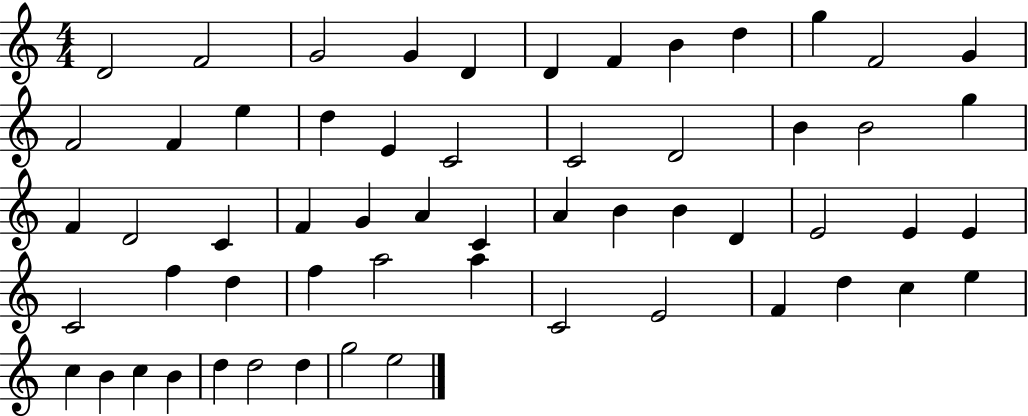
D4/h F4/h G4/h G4/q D4/q D4/q F4/q B4/q D5/q G5/q F4/h G4/q F4/h F4/q E5/q D5/q E4/q C4/h C4/h D4/h B4/q B4/h G5/q F4/q D4/h C4/q F4/q G4/q A4/q C4/q A4/q B4/q B4/q D4/q E4/h E4/q E4/q C4/h F5/q D5/q F5/q A5/h A5/q C4/h E4/h F4/q D5/q C5/q E5/q C5/q B4/q C5/q B4/q D5/q D5/h D5/q G5/h E5/h